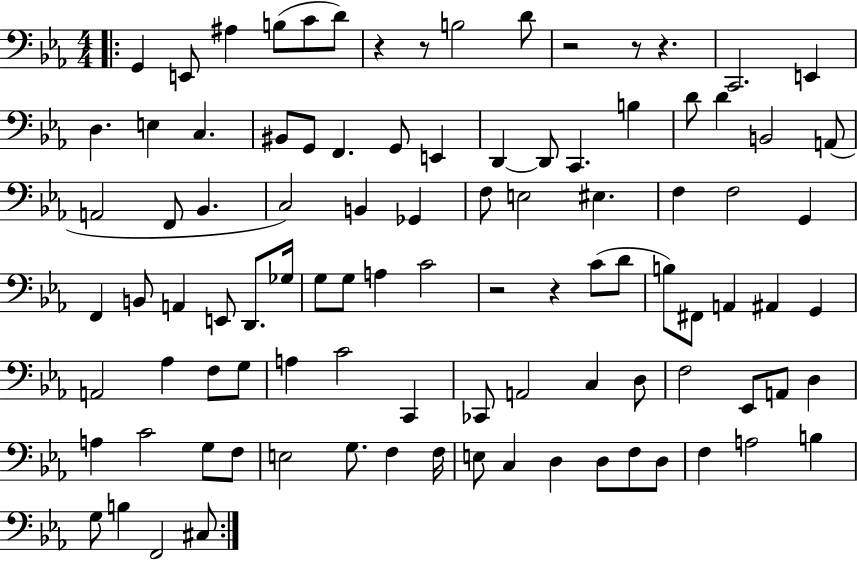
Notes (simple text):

G2/q E2/e A#3/q B3/e C4/e D4/e R/q R/e B3/h D4/e R/h R/e R/q. C2/h. E2/q D3/q. E3/q C3/q. B#2/e G2/e F2/q. G2/e E2/q D2/q D2/e C2/q. B3/q D4/e D4/q B2/h A2/e A2/h F2/e Bb2/q. C3/h B2/q Gb2/q F3/e E3/h E#3/q. F3/q F3/h G2/q F2/q B2/e A2/q E2/e D2/e. Gb3/s G3/e G3/e A3/q C4/h R/h R/q C4/e D4/e B3/e F#2/e A2/q A#2/q G2/q A2/h Ab3/q F3/e G3/e A3/q C4/h C2/q Cb2/e A2/h C3/q D3/e F3/h Eb2/e A2/e D3/q A3/q C4/h G3/e F3/e E3/h G3/e. F3/q F3/s E3/e C3/q D3/q D3/e F3/e D3/e F3/q A3/h B3/q G3/e B3/q F2/h C#3/e